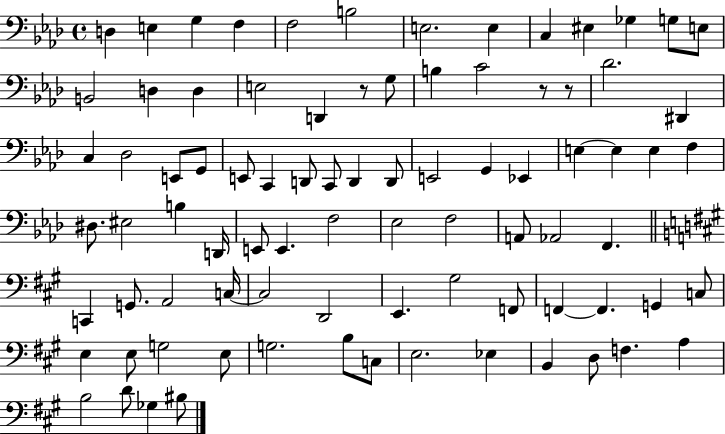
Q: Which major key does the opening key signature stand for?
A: Ab major